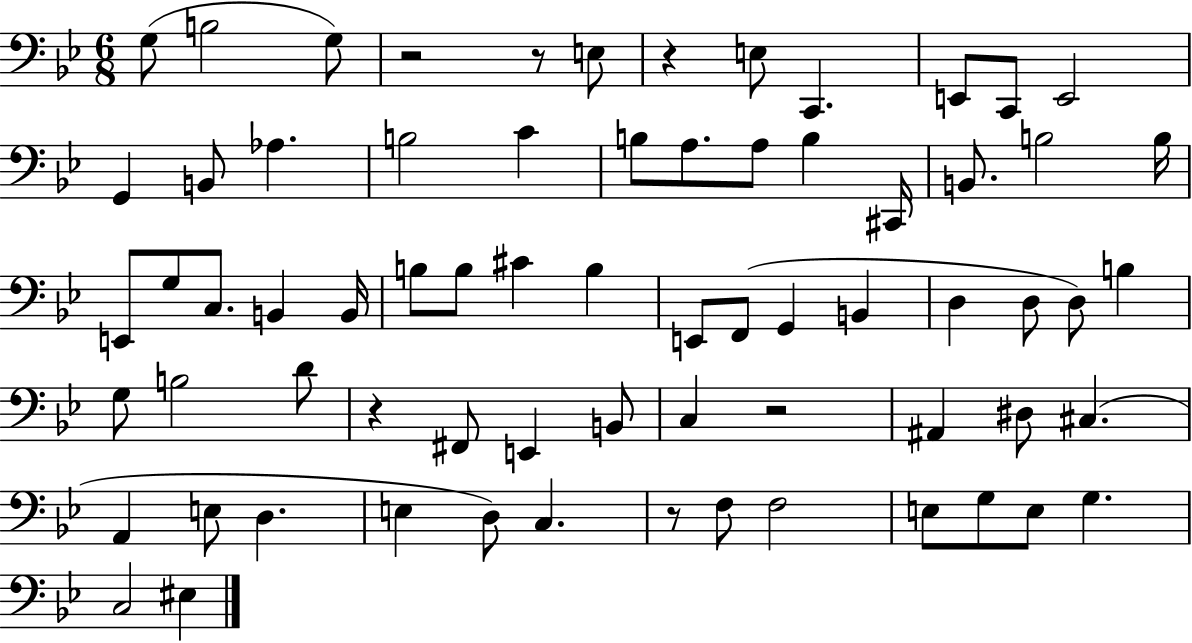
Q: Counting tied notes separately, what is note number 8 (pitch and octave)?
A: C2